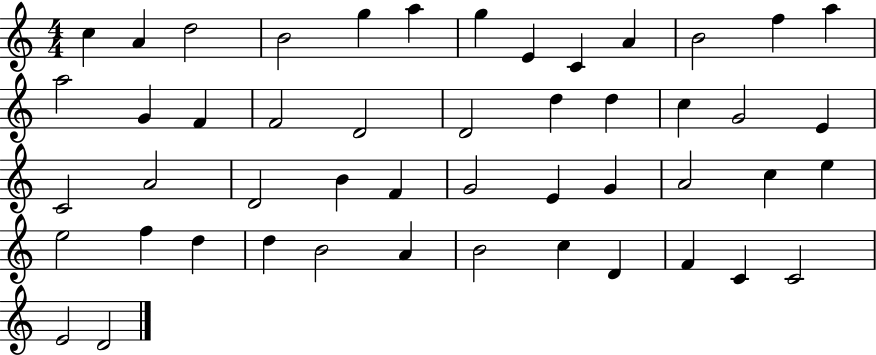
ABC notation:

X:1
T:
M:4/4
L:1/8
K:C
c2 A2 d4 | B4 g2 a2 | g2 E2 C2 A2 | B4 f2 a2 |
a4 G2 F2 | F4 D4 | D4 d2 d2 | c2 G4 E2 |
C4 A4 | D4 B2 F2 | G4 E2 G2 | A4 c2 e2 |
e4 f2 d2 | d2 B4 A2 | B4 c2 D2 | F2 C2 C4 |
E4 D4 |]